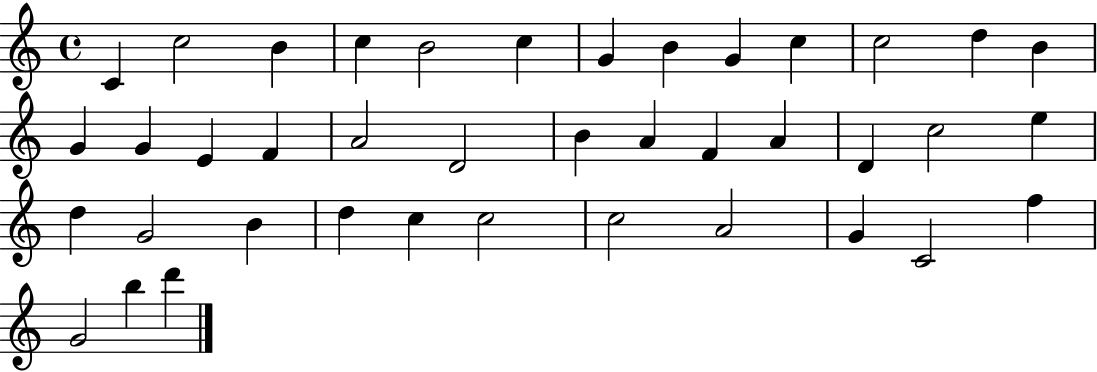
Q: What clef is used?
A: treble